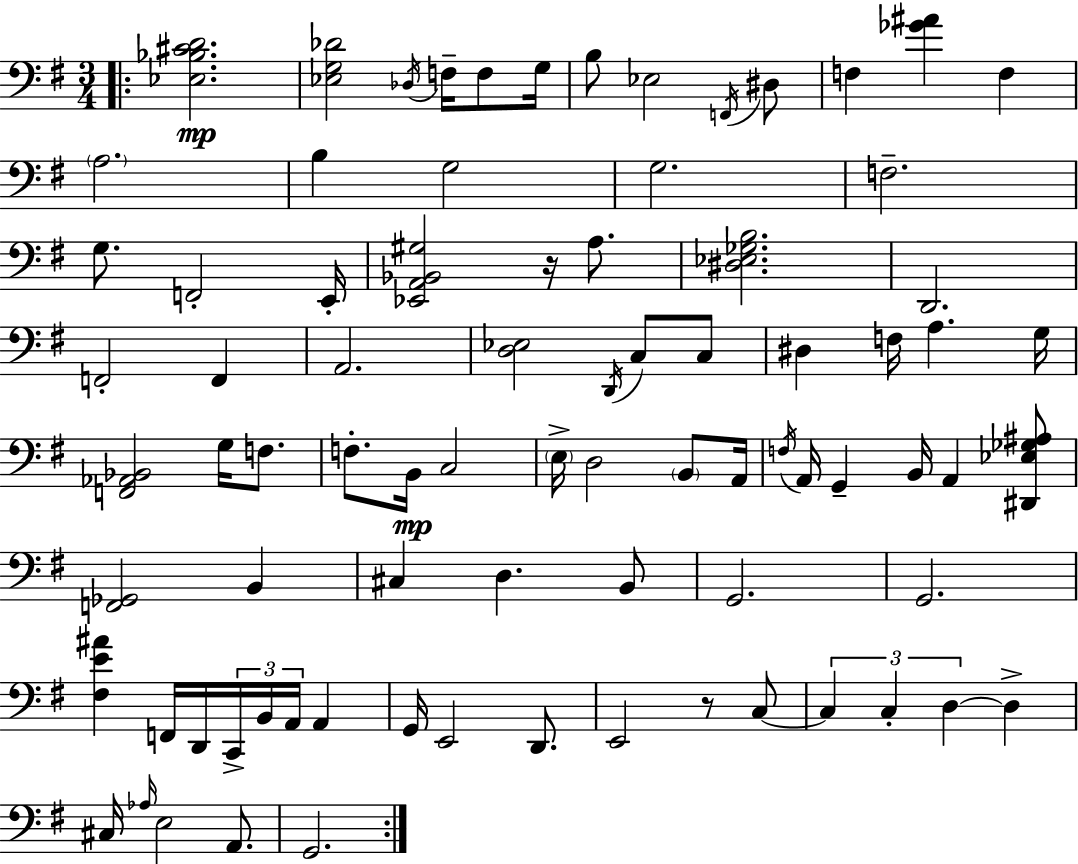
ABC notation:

X:1
T:
M:3/4
L:1/8
K:Em clef=bass
|: !mp![_E,_B,^CD]6 | [_E,G,_D]4 {/_D,/2} !tenuto!=F,/2 =F, G,/2 | B, _E,4 {/=F,,/2} ^D, | =F,2 [_G^A]2 =F,2 |
A,6 | B,2 G,4 | G,6 | !tenuto!=F,6 |
G,3/2 .=F,,4 .E,,/2 | [_E,,A,,_B,,^G,]4 z/2 A,3/2 | [^D,_E,_G,B,]6 | D,,6 |
.=F,,4 =F,,2 | A,,6 | [D,_E,]4 {/D,,/2} C, C, | ^D,2 =F,/2 A,3 G,/2 |
[=F,,_A,,_B,,]4 G,/2 =F,3/2 | .=F,3/2 !mp!B,,/2 C,4 | !accent!E,/2 D,4 B,, A,,/2 | {/=F,/2} A,,/2 !tenuto!G,,2 B,,/2 A,,2 [^D,,_E,_G,^A,] |
[=F,,_G,,]4 B,,2 | ^C,2 D,3 B,, | G,,6 | G,,6 |
[F,E^A]2 =F,,/2 D,,/2 (3!accent!C,,/2 B,,/2 =A,,/2 =A,,2 | G,,/2 E,,4 D,,3/2 | E,,4 z C,- | (3C,2 .C,2 D,2- !accent!D,2 |
^C,/2 {_A,/2} E,4 =A,,3/2 | G,,6 :|